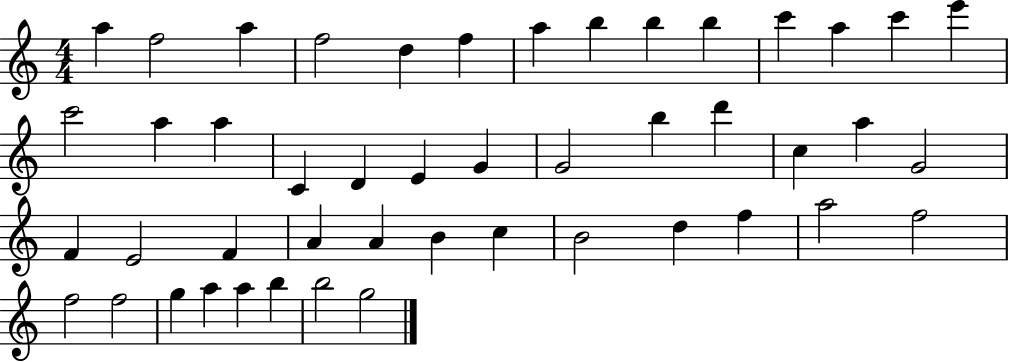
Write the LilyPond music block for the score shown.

{
  \clef treble
  \numericTimeSignature
  \time 4/4
  \key c \major
  a''4 f''2 a''4 | f''2 d''4 f''4 | a''4 b''4 b''4 b''4 | c'''4 a''4 c'''4 e'''4 | \break c'''2 a''4 a''4 | c'4 d'4 e'4 g'4 | g'2 b''4 d'''4 | c''4 a''4 g'2 | \break f'4 e'2 f'4 | a'4 a'4 b'4 c''4 | b'2 d''4 f''4 | a''2 f''2 | \break f''2 f''2 | g''4 a''4 a''4 b''4 | b''2 g''2 | \bar "|."
}